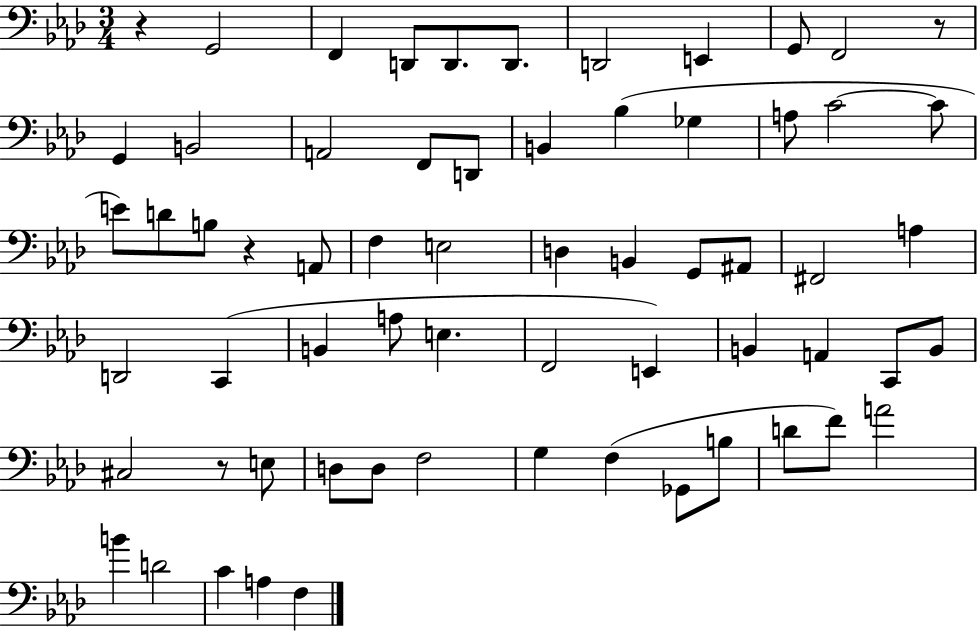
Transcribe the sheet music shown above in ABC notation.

X:1
T:
M:3/4
L:1/8
K:Ab clef=bass
z2 G,,4 | F,,2 =D,, =D,,3/2 =D,,3/2 | =D,,4 =E,,2 | G,, F,,4 z |
G,,2 =B,,4 | =A,,4 F,, =D,, | =B,,2 (_B,2 _G,2 | =A, C4- C |
=E) =D =B, z2 =A,, | F,2 =E,4 | =D,2 =B,,2 G,, ^A,, | ^F,,4 =A,2 |
=D,,4 (C,,2 | =B,,2 =A, =E,3 | F,,4 =E,,2) | =B,,2 =A,,2 C,, =B,, |
^C,4 z =E, | =D, =D, F,4 | G,2 (F,2 _G,, =B, | =D F) =A4 |
=B2 =D4 | C2 =A,2 F,2 |]